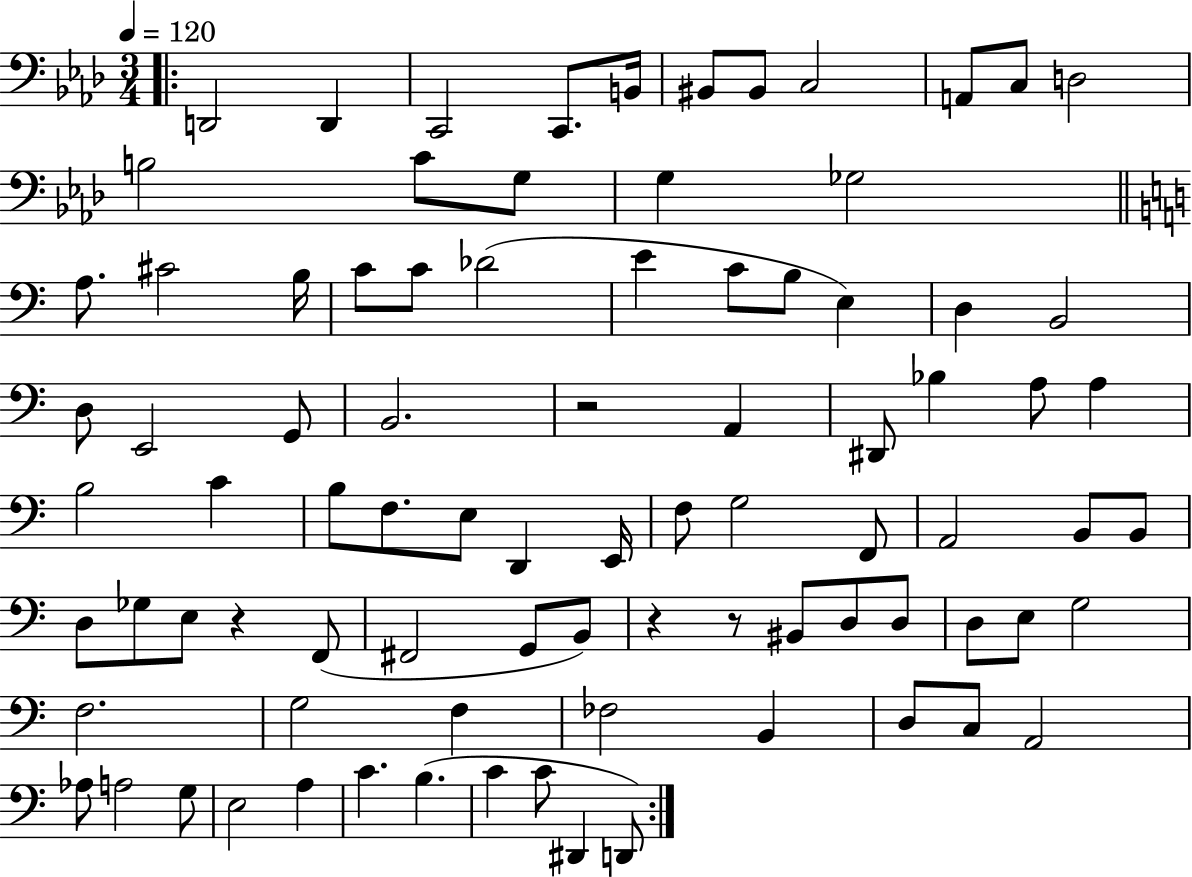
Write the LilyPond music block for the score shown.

{
  \clef bass
  \numericTimeSignature
  \time 3/4
  \key aes \major
  \tempo 4 = 120
  \repeat volta 2 { \bar ".|:" d,2 d,4 | c,2 c,8. b,16 | bis,8 bis,8 c2 | a,8 c8 d2 | \break b2 c'8 g8 | g4 ges2 | \bar "||" \break \key c \major a8. cis'2 b16 | c'8 c'8 des'2( | e'4 c'8 b8 e4) | d4 b,2 | \break d8 e,2 g,8 | b,2. | r2 a,4 | dis,8 bes4 a8 a4 | \break b2 c'4 | b8 f8. e8 d,4 e,16 | f8 g2 f,8 | a,2 b,8 b,8 | \break d8 ges8 e8 r4 f,8( | fis,2 g,8 b,8) | r4 r8 bis,8 d8 d8 | d8 e8 g2 | \break f2. | g2 f4 | fes2 b,4 | d8 c8 a,2 | \break aes8 a2 g8 | e2 a4 | c'4. b4.( | c'4 c'8 dis,4 d,8) | \break }
}